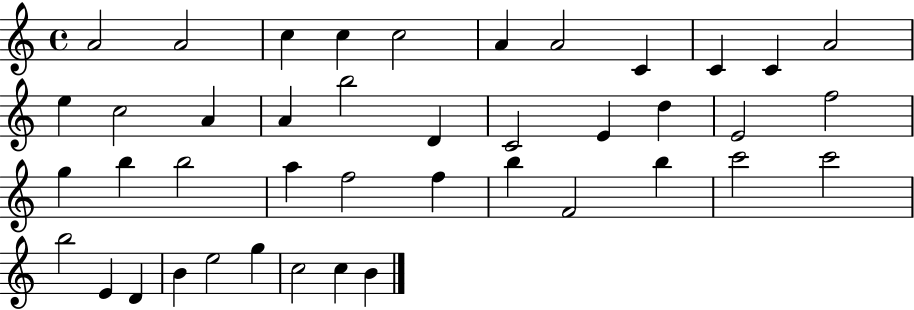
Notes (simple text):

A4/h A4/h C5/q C5/q C5/h A4/q A4/h C4/q C4/q C4/q A4/h E5/q C5/h A4/q A4/q B5/h D4/q C4/h E4/q D5/q E4/h F5/h G5/q B5/q B5/h A5/q F5/h F5/q B5/q F4/h B5/q C6/h C6/h B5/h E4/q D4/q B4/q E5/h G5/q C5/h C5/q B4/q